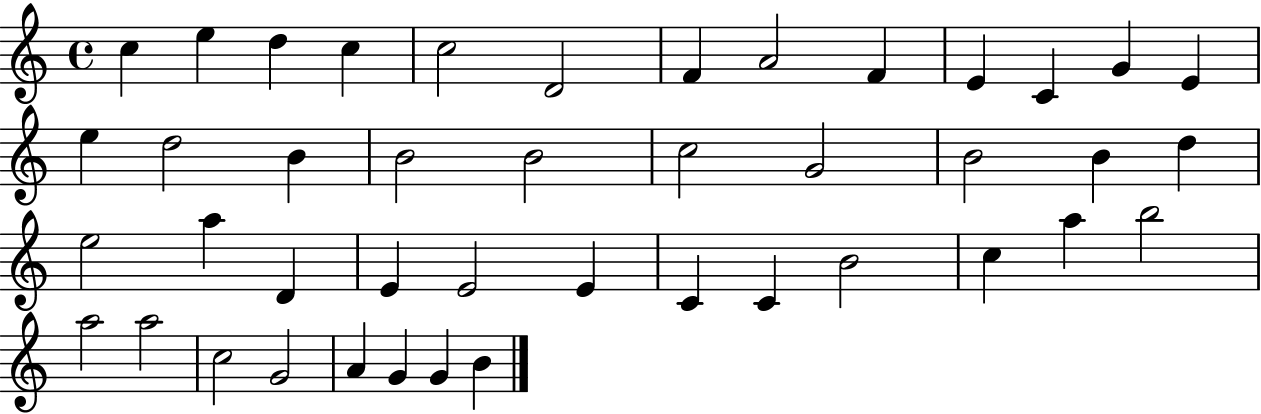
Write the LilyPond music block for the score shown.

{
  \clef treble
  \time 4/4
  \defaultTimeSignature
  \key c \major
  c''4 e''4 d''4 c''4 | c''2 d'2 | f'4 a'2 f'4 | e'4 c'4 g'4 e'4 | \break e''4 d''2 b'4 | b'2 b'2 | c''2 g'2 | b'2 b'4 d''4 | \break e''2 a''4 d'4 | e'4 e'2 e'4 | c'4 c'4 b'2 | c''4 a''4 b''2 | \break a''2 a''2 | c''2 g'2 | a'4 g'4 g'4 b'4 | \bar "|."
}